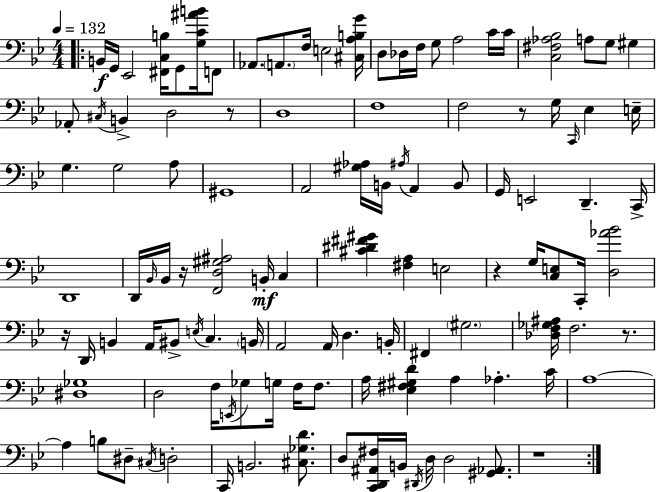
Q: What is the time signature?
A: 4/4